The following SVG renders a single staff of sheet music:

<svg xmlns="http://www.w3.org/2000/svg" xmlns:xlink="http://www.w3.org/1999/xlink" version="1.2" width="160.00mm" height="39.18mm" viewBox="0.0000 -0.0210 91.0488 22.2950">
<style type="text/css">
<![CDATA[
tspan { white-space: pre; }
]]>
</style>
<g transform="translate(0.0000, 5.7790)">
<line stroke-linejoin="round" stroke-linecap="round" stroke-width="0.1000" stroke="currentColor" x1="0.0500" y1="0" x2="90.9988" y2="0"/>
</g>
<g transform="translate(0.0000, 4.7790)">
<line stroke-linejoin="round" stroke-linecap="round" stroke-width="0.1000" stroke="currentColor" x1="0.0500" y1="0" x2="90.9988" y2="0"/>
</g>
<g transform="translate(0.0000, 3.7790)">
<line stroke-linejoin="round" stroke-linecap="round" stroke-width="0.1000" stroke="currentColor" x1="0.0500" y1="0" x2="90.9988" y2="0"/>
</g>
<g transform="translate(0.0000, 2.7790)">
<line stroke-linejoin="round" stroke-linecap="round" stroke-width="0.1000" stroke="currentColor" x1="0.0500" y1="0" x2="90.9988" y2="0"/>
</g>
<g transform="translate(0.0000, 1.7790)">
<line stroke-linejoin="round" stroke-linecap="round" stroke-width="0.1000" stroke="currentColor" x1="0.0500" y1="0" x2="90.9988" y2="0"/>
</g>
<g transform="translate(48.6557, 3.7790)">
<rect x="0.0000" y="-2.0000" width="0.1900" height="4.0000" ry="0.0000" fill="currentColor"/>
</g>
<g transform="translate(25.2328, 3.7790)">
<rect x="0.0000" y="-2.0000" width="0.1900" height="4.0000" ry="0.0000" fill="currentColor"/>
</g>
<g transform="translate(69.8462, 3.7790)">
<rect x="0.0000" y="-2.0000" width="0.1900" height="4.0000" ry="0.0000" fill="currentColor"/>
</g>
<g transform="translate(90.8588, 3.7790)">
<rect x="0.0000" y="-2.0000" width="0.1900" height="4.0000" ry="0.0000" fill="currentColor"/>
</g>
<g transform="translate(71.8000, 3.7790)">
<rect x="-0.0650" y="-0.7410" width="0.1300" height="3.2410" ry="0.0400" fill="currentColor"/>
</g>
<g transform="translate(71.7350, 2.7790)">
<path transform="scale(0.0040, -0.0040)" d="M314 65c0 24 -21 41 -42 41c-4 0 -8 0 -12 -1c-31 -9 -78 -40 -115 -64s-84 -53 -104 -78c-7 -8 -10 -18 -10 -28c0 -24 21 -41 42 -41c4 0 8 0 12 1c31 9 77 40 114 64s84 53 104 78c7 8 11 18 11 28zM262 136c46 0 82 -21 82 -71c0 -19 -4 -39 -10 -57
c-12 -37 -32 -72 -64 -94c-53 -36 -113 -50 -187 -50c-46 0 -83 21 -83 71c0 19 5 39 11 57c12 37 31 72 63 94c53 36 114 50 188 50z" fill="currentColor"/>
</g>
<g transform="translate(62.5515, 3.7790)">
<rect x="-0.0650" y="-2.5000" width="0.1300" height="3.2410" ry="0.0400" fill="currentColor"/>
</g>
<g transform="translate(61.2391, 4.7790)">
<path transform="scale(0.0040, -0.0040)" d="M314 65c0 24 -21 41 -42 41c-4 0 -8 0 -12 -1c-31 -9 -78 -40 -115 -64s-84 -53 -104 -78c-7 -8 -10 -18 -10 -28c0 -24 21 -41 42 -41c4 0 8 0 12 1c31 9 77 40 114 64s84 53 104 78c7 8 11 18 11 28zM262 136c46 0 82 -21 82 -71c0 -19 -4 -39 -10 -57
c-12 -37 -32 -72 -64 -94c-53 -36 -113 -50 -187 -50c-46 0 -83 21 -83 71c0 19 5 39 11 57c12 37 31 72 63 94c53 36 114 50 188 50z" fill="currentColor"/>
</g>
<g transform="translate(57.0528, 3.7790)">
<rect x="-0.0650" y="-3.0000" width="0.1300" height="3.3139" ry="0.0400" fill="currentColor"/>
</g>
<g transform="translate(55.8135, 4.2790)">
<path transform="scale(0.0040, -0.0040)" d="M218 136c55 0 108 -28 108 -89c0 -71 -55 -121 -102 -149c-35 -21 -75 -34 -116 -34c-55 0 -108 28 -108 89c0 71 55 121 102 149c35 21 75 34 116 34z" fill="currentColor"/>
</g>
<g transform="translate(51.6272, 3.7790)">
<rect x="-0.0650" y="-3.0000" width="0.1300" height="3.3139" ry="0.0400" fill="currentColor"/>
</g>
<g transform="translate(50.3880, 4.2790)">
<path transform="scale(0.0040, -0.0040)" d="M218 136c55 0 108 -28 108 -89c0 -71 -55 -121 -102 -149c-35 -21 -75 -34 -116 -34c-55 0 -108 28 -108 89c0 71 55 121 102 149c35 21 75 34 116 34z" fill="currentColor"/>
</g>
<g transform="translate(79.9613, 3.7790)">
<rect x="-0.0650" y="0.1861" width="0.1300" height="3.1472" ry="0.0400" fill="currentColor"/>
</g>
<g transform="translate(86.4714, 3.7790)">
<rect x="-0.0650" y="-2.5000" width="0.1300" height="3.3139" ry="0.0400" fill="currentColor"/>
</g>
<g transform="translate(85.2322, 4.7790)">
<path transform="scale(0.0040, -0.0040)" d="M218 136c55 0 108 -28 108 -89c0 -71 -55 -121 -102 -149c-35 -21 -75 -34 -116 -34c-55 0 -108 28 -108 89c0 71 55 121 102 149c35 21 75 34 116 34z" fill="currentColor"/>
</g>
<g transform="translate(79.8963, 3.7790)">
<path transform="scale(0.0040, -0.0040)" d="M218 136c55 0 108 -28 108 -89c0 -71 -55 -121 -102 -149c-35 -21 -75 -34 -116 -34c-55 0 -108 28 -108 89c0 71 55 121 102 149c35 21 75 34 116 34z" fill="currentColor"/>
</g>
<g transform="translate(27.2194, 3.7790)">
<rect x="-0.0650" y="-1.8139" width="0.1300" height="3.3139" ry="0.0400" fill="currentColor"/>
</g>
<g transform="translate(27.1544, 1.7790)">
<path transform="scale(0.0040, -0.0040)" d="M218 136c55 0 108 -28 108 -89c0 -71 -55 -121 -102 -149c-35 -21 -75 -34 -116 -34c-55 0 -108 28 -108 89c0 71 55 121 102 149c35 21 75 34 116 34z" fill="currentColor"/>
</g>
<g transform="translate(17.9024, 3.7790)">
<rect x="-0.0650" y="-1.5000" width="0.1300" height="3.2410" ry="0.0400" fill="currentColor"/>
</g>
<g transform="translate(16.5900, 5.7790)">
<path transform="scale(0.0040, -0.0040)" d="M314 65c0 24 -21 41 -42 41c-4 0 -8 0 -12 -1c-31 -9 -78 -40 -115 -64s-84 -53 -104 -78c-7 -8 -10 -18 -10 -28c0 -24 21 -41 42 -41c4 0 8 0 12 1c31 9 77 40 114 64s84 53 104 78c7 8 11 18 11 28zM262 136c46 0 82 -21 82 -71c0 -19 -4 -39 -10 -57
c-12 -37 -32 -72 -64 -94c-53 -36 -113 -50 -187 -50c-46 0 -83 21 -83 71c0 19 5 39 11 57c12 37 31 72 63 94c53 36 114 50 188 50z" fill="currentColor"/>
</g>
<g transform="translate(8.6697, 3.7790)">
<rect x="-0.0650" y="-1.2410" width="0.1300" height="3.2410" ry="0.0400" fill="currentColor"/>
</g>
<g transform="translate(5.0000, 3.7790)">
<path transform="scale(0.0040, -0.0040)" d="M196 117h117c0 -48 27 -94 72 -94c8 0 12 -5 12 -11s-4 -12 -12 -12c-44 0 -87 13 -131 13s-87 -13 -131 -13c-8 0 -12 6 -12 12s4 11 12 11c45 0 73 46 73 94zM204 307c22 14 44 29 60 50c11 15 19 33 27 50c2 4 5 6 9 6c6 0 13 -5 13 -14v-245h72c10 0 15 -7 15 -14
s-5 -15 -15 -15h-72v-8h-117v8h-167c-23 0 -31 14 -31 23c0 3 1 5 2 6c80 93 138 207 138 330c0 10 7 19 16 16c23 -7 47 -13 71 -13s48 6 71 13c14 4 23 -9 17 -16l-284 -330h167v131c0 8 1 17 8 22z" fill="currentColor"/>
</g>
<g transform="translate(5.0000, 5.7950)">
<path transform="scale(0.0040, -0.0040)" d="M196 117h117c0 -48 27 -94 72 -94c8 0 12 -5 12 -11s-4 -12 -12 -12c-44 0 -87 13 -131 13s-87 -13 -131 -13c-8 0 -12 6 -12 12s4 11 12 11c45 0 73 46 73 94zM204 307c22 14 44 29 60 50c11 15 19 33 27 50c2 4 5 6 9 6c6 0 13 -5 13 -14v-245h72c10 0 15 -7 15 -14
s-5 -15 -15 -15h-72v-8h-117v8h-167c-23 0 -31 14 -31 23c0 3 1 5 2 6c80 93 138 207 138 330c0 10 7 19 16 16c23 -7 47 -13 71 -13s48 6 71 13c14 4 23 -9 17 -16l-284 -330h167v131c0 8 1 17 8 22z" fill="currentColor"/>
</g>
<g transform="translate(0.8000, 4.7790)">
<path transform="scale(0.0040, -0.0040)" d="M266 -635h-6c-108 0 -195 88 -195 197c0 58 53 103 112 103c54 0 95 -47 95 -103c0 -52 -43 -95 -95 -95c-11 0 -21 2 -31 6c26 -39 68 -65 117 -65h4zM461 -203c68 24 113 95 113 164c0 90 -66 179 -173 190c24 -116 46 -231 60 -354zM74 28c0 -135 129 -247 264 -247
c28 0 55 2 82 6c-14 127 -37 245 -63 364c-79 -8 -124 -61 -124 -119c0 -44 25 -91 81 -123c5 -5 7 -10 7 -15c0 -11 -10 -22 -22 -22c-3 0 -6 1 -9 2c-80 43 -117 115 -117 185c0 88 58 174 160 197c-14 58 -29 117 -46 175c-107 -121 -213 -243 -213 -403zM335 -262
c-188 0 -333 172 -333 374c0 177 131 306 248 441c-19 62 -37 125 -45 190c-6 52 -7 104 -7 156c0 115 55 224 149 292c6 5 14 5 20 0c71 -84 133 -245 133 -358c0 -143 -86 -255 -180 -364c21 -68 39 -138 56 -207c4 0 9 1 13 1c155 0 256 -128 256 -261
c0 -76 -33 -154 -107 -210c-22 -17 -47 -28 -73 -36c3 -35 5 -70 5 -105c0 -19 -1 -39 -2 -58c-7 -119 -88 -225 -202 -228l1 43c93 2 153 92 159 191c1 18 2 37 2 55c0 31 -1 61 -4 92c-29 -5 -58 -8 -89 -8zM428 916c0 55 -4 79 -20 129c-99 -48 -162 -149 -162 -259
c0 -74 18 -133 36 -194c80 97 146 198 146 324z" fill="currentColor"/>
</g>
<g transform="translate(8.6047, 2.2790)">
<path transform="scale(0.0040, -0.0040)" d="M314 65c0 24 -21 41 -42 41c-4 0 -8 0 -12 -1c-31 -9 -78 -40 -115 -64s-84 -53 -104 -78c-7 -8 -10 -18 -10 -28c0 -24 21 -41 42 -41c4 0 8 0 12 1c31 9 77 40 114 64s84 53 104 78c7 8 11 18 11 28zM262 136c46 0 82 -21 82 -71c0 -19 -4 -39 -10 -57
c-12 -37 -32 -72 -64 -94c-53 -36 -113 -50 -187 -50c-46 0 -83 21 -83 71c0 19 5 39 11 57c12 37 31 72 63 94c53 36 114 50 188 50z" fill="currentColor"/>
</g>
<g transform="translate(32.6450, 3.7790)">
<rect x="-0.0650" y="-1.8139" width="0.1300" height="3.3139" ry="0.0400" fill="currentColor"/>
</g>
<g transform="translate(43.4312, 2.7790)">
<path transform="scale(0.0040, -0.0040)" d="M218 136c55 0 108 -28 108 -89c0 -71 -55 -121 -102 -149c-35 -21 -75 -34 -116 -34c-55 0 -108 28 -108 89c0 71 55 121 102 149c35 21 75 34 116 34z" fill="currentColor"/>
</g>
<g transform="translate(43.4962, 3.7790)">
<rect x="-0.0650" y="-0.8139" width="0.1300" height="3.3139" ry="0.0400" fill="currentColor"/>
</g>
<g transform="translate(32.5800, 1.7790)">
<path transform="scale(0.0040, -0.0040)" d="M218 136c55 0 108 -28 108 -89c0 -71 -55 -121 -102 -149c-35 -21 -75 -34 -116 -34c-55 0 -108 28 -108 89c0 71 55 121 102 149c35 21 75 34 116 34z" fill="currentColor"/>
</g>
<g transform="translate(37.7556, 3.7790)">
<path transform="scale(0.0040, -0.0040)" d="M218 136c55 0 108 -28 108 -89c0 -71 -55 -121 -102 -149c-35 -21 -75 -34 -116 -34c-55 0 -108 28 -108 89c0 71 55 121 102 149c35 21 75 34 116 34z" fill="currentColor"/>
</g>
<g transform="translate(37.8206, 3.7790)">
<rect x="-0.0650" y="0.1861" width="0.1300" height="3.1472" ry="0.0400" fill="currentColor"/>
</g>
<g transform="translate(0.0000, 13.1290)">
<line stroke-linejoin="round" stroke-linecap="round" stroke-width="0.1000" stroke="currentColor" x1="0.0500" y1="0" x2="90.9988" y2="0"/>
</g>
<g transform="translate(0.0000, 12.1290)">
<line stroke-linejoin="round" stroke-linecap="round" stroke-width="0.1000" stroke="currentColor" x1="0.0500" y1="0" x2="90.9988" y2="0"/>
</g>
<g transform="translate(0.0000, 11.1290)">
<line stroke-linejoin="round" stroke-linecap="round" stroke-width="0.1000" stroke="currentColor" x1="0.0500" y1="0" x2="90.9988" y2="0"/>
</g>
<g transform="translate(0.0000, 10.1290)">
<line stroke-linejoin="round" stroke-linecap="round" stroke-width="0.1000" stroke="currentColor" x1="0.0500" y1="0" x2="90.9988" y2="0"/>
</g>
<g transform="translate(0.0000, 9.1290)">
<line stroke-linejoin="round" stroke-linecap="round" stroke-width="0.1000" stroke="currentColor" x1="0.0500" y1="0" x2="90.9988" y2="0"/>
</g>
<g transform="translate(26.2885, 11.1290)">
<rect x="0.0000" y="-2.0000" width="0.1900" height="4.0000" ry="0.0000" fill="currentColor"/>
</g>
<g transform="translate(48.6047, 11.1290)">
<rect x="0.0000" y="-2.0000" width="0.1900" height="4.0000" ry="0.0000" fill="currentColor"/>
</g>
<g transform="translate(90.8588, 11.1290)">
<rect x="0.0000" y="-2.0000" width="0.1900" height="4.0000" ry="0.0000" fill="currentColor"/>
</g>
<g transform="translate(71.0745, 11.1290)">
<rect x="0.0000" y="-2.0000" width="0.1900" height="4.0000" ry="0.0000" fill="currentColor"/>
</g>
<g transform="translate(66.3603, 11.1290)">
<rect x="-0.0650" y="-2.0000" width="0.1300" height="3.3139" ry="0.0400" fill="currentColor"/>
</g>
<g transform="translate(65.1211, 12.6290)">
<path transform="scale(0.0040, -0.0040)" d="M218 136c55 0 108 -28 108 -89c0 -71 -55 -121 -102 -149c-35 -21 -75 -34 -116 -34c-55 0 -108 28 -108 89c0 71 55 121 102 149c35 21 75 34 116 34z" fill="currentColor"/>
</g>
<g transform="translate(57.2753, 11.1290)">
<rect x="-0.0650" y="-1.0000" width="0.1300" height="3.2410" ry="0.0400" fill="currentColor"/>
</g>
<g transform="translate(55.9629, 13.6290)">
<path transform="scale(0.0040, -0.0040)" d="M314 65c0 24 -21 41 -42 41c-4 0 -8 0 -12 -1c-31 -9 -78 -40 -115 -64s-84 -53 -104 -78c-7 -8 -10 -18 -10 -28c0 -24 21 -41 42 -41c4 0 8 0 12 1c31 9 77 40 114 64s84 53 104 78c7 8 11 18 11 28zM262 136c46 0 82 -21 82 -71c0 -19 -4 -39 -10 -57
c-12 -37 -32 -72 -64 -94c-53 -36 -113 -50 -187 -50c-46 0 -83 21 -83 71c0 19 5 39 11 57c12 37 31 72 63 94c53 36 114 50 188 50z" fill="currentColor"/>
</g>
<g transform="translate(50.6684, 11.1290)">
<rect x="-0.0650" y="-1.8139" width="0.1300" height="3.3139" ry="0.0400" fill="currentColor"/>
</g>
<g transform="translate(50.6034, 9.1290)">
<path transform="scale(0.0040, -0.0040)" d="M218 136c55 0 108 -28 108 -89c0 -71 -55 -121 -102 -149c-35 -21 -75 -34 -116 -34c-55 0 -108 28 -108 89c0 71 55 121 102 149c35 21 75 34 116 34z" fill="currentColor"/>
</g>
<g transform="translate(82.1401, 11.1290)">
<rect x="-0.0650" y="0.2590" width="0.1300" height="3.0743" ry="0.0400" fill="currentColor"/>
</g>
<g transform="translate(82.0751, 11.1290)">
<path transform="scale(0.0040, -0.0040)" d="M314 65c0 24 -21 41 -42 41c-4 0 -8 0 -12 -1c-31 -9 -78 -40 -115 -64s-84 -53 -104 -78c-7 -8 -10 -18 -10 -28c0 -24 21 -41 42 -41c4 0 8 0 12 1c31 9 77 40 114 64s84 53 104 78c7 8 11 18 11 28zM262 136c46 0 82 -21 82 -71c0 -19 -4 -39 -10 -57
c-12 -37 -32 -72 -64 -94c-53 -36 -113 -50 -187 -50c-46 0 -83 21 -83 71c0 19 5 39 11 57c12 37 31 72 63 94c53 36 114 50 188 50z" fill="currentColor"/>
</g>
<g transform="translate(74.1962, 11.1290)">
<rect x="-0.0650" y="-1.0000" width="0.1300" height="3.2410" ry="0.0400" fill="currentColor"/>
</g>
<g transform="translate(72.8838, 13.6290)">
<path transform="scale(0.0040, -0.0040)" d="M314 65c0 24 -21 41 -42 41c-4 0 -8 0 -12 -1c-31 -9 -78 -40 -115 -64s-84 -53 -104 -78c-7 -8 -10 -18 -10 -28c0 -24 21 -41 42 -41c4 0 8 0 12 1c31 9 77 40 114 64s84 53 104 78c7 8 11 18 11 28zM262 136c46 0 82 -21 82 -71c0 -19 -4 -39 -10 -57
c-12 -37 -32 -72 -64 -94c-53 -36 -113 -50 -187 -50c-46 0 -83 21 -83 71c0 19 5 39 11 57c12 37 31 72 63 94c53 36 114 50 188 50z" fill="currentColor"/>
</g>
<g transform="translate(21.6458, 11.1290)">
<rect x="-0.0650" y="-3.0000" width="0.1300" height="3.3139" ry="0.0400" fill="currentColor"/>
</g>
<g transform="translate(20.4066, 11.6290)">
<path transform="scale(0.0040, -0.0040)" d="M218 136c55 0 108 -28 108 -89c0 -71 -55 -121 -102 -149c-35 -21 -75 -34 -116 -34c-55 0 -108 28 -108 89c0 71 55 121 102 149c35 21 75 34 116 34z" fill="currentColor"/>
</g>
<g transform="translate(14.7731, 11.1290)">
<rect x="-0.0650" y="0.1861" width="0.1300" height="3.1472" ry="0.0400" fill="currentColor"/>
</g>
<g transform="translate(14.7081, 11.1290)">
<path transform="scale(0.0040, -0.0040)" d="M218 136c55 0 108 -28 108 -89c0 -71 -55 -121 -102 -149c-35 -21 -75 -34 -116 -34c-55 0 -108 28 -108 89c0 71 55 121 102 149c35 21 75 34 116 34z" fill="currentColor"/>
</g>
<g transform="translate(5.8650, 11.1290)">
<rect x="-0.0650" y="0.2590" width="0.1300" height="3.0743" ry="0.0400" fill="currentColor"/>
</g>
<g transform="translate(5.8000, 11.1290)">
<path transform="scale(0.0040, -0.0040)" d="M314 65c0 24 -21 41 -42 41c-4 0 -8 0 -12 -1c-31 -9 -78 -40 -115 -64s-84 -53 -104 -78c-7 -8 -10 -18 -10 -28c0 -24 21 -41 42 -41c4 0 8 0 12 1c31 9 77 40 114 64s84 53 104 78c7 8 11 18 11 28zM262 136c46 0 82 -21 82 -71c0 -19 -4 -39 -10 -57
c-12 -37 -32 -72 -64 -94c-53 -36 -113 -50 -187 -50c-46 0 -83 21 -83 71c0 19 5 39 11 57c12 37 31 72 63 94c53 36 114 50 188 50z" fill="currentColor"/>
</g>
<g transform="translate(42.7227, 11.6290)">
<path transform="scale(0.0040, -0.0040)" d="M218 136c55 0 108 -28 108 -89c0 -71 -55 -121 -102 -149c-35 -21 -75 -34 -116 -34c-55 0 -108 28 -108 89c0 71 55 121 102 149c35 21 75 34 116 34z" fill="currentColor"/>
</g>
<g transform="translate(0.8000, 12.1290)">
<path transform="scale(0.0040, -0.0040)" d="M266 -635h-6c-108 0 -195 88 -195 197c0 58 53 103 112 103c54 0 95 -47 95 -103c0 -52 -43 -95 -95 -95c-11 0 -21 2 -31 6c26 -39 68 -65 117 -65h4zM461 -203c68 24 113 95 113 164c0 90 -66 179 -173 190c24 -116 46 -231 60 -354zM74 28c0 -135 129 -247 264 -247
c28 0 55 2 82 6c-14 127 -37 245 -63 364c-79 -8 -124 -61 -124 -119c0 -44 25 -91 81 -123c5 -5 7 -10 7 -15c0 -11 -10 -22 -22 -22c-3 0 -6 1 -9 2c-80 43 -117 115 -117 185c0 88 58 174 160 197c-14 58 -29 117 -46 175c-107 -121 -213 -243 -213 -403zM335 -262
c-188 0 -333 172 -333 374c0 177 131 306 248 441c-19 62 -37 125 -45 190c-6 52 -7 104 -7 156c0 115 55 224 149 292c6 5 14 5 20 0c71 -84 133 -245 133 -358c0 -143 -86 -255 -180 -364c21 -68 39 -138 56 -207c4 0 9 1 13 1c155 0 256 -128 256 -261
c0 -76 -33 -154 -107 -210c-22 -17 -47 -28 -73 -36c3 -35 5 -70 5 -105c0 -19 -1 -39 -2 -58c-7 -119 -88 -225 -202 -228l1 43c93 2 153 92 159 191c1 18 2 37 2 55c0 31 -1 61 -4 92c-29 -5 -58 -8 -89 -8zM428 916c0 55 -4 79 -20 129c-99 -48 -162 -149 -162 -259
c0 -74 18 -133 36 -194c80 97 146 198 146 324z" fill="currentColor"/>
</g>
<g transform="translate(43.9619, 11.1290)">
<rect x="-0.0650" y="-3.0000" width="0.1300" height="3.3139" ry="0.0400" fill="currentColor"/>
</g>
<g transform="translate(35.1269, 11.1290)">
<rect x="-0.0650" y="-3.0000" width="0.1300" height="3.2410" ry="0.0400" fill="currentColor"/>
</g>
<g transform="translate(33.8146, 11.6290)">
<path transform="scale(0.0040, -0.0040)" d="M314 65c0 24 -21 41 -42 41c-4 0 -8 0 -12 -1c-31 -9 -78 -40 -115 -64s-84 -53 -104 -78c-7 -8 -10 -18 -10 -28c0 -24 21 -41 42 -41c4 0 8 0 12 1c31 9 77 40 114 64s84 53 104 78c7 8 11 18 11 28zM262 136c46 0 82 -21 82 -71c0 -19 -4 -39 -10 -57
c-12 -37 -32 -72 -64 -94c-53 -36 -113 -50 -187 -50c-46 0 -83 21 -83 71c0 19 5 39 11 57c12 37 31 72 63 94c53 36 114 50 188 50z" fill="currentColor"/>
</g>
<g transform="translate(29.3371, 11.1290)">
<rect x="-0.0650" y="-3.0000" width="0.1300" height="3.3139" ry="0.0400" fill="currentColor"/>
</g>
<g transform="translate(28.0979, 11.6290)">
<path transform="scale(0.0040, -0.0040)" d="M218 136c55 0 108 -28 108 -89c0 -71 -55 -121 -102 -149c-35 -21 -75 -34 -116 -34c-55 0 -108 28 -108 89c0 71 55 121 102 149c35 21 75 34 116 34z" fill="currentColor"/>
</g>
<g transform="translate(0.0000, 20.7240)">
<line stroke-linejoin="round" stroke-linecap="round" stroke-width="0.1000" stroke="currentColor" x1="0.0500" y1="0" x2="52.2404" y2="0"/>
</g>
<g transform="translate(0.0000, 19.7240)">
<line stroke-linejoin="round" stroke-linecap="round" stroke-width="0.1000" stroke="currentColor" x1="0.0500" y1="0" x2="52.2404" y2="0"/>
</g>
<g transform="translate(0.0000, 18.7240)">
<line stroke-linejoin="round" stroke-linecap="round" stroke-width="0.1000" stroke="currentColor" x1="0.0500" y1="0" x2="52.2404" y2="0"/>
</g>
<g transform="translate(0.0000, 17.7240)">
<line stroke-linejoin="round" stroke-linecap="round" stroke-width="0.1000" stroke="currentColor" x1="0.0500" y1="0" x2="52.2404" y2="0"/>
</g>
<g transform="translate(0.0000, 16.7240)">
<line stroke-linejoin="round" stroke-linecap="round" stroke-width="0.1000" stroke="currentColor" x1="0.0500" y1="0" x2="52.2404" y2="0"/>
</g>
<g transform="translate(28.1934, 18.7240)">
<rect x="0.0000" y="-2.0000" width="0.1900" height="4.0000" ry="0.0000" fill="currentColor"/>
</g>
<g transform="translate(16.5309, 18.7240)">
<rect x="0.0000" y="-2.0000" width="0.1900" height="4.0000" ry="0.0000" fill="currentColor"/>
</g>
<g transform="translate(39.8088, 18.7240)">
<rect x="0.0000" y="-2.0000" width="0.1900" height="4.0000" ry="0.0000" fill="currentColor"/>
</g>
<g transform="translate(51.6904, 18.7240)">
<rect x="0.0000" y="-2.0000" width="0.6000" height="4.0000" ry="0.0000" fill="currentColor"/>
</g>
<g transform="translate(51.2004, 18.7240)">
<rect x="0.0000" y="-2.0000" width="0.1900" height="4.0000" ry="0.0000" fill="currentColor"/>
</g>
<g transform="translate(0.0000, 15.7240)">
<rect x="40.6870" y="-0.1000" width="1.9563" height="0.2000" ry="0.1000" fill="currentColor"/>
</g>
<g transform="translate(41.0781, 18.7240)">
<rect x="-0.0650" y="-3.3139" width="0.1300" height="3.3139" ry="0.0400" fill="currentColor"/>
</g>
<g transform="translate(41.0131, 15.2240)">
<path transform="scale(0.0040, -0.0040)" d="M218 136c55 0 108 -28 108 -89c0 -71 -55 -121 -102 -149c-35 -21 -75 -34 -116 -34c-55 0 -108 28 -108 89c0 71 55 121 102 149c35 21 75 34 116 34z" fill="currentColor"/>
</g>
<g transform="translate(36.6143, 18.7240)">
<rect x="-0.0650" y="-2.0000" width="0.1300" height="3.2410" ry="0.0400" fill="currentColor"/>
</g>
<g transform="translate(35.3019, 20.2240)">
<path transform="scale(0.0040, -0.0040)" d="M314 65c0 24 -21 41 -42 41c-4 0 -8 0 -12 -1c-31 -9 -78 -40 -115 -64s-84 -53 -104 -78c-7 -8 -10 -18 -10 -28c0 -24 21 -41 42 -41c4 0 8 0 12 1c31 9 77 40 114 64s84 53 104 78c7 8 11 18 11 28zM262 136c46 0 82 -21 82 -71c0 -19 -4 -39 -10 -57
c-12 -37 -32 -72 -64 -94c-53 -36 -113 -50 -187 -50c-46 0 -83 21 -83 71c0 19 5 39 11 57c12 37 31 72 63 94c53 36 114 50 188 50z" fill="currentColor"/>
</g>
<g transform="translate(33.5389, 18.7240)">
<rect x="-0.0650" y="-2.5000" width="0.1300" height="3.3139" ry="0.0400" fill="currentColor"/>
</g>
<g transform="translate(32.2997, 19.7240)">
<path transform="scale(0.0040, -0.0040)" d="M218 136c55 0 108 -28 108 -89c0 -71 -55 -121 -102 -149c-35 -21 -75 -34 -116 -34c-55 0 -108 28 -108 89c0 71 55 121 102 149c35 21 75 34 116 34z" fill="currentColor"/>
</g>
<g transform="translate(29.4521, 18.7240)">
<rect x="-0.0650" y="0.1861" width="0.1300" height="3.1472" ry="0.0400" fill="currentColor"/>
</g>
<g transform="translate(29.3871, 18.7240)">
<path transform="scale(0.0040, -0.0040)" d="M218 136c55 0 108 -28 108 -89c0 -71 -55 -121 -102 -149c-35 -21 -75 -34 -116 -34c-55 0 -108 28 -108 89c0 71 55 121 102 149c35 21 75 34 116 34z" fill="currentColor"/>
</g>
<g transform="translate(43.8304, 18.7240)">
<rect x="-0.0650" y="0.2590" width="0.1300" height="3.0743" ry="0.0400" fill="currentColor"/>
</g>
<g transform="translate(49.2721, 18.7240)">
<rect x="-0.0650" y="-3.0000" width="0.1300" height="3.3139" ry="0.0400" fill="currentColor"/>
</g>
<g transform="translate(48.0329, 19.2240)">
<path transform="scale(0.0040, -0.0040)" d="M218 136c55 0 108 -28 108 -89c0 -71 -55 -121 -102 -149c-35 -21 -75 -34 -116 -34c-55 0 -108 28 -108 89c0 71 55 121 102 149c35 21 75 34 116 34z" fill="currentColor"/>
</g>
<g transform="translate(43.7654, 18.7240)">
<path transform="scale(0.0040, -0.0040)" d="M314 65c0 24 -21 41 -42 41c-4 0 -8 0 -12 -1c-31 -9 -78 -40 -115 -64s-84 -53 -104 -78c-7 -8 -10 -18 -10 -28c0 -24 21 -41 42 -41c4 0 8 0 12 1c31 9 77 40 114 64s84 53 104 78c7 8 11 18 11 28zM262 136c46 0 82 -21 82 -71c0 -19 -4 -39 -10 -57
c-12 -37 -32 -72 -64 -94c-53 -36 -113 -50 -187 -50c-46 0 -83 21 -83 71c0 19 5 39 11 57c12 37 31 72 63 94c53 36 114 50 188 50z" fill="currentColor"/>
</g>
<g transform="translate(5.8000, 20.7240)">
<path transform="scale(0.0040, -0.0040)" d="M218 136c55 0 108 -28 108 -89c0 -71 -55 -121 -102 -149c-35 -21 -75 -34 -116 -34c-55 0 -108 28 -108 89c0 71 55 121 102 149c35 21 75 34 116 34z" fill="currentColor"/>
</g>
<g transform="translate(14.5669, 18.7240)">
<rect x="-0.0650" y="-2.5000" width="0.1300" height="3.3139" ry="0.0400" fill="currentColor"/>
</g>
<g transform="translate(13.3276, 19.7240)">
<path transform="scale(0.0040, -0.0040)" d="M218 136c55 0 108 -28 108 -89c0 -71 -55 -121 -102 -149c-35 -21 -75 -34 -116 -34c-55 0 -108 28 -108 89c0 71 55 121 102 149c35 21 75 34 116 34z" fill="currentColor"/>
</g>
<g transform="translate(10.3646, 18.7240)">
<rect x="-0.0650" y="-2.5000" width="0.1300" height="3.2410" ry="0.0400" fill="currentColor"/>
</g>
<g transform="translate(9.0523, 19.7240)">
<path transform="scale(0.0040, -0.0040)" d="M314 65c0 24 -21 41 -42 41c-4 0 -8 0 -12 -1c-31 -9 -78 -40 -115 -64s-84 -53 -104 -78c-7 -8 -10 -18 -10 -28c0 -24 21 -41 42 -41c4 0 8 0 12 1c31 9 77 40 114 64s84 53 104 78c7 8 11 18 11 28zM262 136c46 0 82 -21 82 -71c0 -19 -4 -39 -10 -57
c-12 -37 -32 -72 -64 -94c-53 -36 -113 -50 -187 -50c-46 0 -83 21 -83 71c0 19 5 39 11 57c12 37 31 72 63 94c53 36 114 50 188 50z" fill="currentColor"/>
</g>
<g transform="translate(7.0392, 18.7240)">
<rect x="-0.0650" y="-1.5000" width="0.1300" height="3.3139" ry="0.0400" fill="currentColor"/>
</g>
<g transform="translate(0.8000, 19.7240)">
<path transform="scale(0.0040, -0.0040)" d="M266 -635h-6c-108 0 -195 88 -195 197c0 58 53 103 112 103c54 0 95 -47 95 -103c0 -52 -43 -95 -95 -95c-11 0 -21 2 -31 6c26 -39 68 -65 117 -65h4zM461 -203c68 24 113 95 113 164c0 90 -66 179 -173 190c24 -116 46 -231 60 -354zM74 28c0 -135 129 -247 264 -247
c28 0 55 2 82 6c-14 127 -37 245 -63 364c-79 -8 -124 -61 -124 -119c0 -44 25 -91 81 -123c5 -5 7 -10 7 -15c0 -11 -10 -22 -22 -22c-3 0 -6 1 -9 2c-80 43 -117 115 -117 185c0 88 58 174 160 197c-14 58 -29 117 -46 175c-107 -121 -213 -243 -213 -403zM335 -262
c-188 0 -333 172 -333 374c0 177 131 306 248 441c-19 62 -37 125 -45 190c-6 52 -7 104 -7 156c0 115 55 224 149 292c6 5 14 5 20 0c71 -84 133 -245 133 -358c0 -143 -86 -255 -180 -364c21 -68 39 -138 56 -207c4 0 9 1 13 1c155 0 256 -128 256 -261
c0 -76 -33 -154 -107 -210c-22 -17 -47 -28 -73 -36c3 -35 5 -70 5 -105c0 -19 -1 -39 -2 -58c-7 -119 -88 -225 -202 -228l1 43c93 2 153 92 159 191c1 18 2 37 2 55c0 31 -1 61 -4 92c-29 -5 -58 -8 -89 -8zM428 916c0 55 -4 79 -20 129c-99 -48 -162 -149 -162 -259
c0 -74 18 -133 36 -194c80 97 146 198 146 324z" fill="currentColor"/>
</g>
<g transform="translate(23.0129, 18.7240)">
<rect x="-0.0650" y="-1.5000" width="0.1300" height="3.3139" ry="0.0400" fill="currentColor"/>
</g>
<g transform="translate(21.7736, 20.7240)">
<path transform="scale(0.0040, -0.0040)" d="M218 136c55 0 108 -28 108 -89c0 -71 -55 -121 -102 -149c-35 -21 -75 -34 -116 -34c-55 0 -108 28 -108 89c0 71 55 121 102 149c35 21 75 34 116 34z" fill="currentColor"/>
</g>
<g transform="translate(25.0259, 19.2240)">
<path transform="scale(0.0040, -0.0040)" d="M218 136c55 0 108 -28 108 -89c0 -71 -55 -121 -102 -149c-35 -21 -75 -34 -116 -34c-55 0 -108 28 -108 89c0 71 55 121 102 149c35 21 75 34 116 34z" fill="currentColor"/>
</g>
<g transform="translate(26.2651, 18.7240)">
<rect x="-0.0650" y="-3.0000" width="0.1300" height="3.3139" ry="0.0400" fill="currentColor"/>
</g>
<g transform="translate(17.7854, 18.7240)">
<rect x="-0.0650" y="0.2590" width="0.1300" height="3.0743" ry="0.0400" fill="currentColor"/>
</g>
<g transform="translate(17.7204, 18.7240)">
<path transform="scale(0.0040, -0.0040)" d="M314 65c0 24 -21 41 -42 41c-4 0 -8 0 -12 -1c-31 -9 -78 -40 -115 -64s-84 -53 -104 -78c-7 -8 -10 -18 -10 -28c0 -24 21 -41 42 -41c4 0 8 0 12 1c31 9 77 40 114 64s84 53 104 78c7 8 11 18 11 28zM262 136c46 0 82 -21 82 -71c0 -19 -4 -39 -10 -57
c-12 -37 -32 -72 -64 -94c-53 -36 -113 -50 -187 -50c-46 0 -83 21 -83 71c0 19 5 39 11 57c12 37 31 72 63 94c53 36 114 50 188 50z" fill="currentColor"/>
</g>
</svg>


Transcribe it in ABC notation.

X:1
T:
M:4/4
L:1/8
K:C
e4 E4 | f2 f2 B2 d2 | A2 A2 G4 | d4 B2 G2 |
B4 B2 A2 | A2 A4 A2 | f2 D4 F2 | D4 B4 |
E2 G4 G2 | B4 E2 A2 | B2 G2 F4 | b2 B4 A2 |]